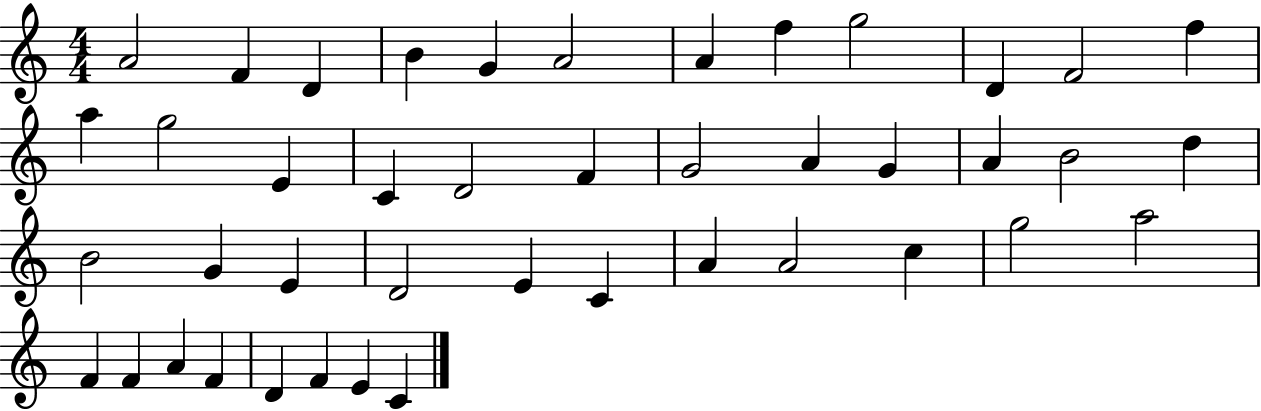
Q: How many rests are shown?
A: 0